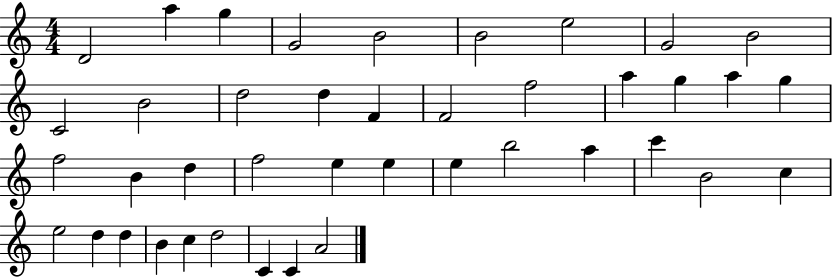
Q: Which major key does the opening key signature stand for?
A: C major